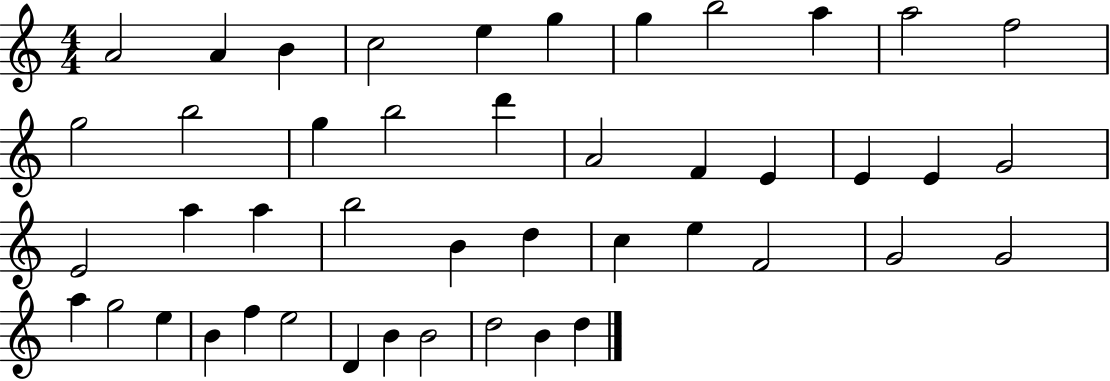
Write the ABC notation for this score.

X:1
T:
M:4/4
L:1/8
K:C
A4 A2 B2 | c4 e2 g2 | g2 b4 a2 | a4 f4 |
g4 b4 | g2 b4 d'2 | A4 F2 E2 | E2 E2 G4 |
E4 a2 a2 | b4 B2 d2 | c2 e2 F4 | G4 G4 |
a2 g4 e2 | B2 f2 e4 | D2 B2 B4 | d4 B2 d2 |]